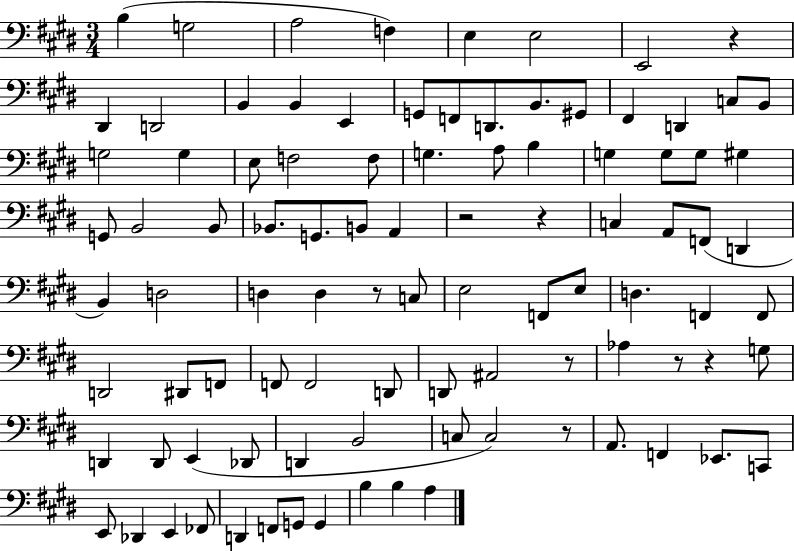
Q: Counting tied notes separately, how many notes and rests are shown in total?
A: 96